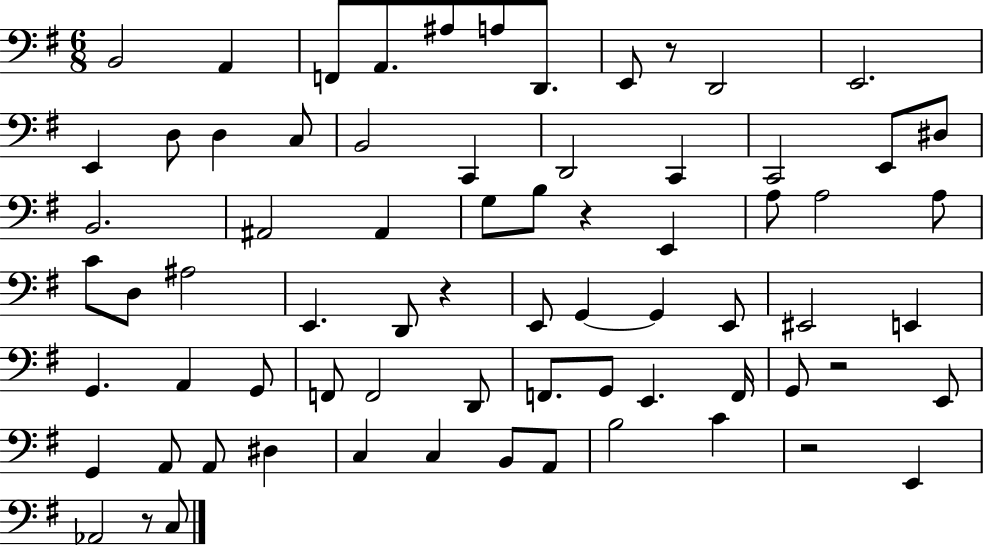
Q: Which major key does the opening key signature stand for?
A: G major